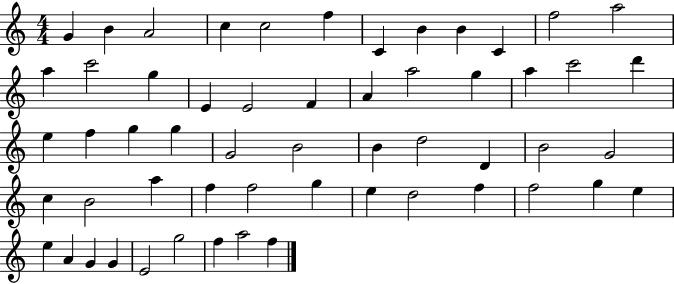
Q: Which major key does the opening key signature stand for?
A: C major